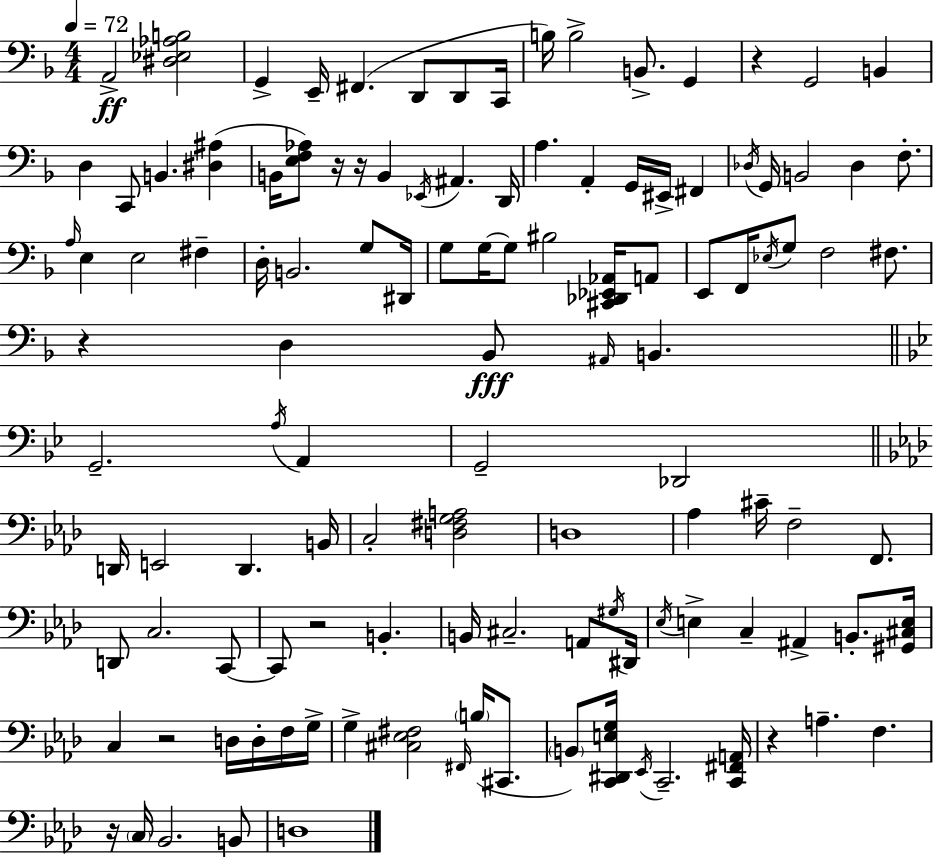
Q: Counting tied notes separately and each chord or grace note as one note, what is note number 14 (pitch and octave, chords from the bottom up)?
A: B2